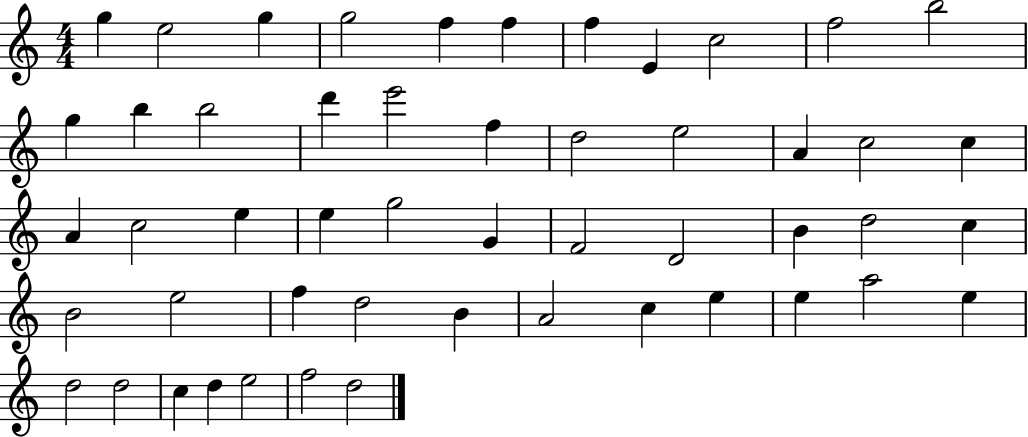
{
  \clef treble
  \numericTimeSignature
  \time 4/4
  \key c \major
  g''4 e''2 g''4 | g''2 f''4 f''4 | f''4 e'4 c''2 | f''2 b''2 | \break g''4 b''4 b''2 | d'''4 e'''2 f''4 | d''2 e''2 | a'4 c''2 c''4 | \break a'4 c''2 e''4 | e''4 g''2 g'4 | f'2 d'2 | b'4 d''2 c''4 | \break b'2 e''2 | f''4 d''2 b'4 | a'2 c''4 e''4 | e''4 a''2 e''4 | \break d''2 d''2 | c''4 d''4 e''2 | f''2 d''2 | \bar "|."
}